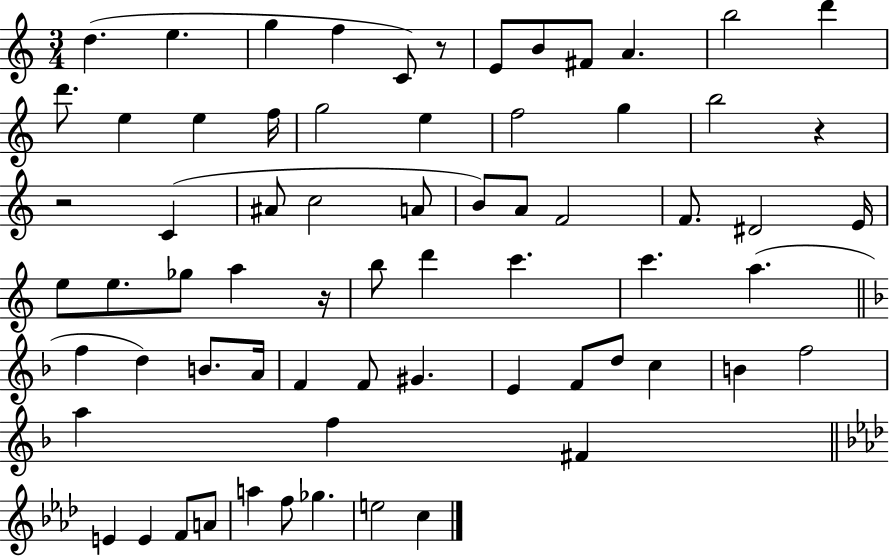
{
  \clef treble
  \numericTimeSignature
  \time 3/4
  \key c \major
  d''4.( e''4. | g''4 f''4 c'8) r8 | e'8 b'8 fis'8 a'4. | b''2 d'''4 | \break d'''8. e''4 e''4 f''16 | g''2 e''4 | f''2 g''4 | b''2 r4 | \break r2 c'4( | ais'8 c''2 a'8 | b'8) a'8 f'2 | f'8. dis'2 e'16 | \break e''8 e''8. ges''8 a''4 r16 | b''8 d'''4 c'''4. | c'''4. a''4.( | \bar "||" \break \key f \major f''4 d''4) b'8. a'16 | f'4 f'8 gis'4. | e'4 f'8 d''8 c''4 | b'4 f''2 | \break a''4 f''4 fis'4 | \bar "||" \break \key aes \major e'4 e'4 f'8 a'8 | a''4 f''8 ges''4. | e''2 c''4 | \bar "|."
}